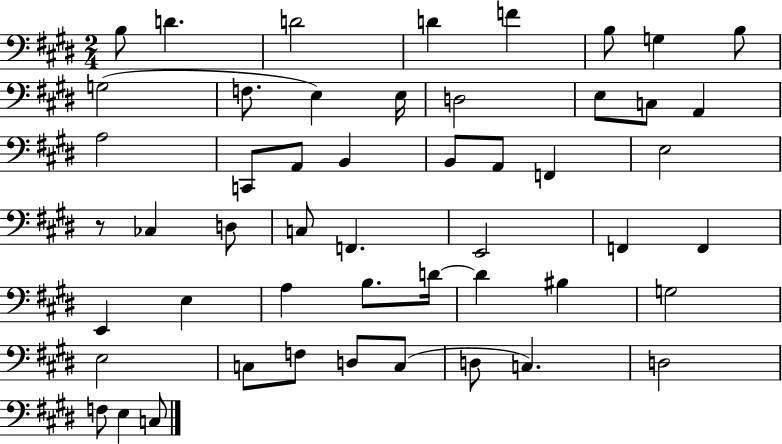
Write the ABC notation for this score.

X:1
T:
M:2/4
L:1/8
K:E clef=bass
B, =D3 | =D4 | =D2 =F2 | B, =G,2 B, |
(=G,4 | =F,3/2 E,2) E,/2 | =D,4 | E, =C, A,,2 |
A,4 | =C,, A,, B,,2 | B,, A,, =F,,2 | E,4 |
z _C,2 =D, | =C, =F,,3 | E,,4 | =F,,2 =F,,2 |
E,,2 E,2 | A,2 B,3/2 =D/2- | =D2 ^B,2 | =G,4 |
E,4 | =C, =F, =D, (=C, | =D, =C,3) | =D,4 |
=F, E,2 =C, |]